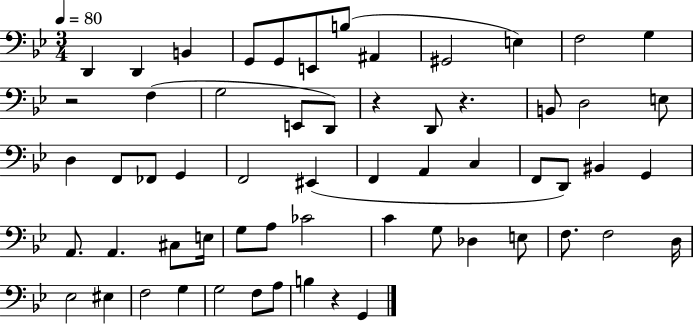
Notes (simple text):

D2/q D2/q B2/q G2/e G2/e E2/e B3/e A#2/q G#2/h E3/q F3/h G3/q R/h F3/q G3/h E2/e D2/e R/q D2/e R/q. B2/e D3/h E3/e D3/q F2/e Fb2/e G2/q F2/h E#2/q F2/q A2/q C3/q F2/e D2/e B#2/q G2/q A2/e. A2/q. C#3/e E3/s G3/e A3/e Cb4/h C4/q G3/e Db3/q E3/e F3/e. F3/h D3/s Eb3/h E#3/q F3/h G3/q G3/h F3/e A3/e B3/q R/q G2/q